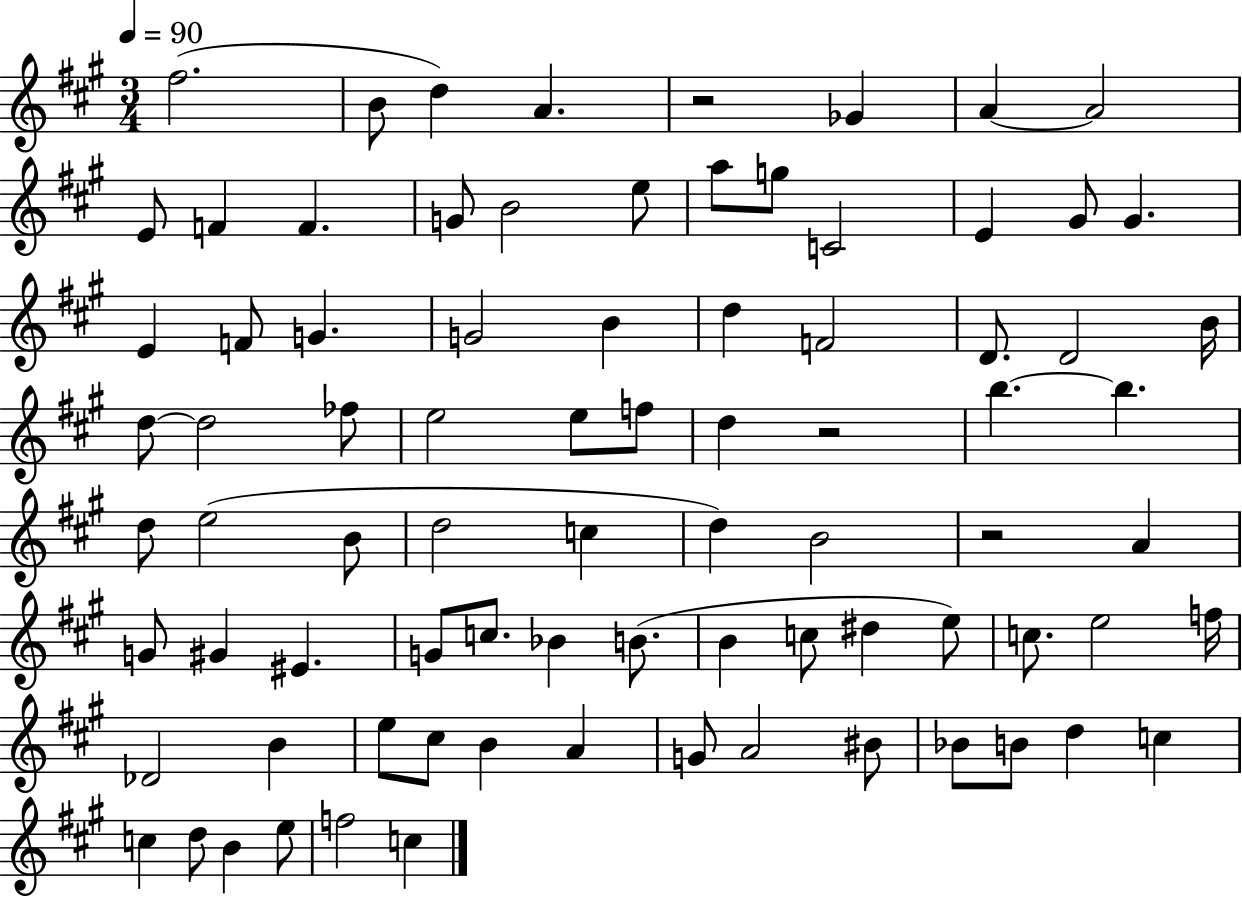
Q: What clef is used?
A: treble